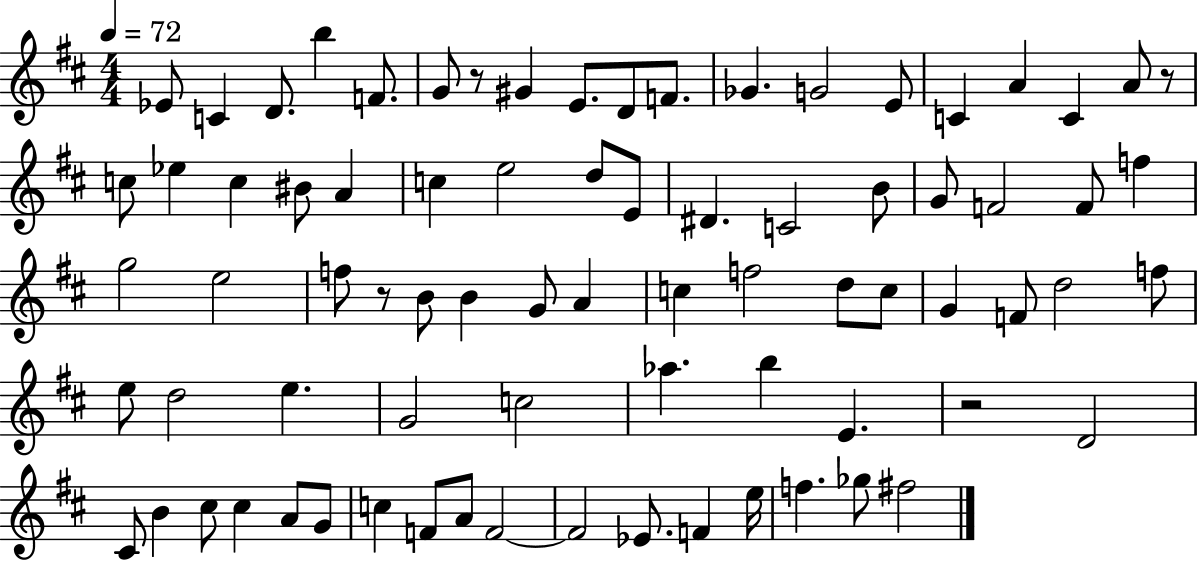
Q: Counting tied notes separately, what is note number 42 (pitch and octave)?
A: F5